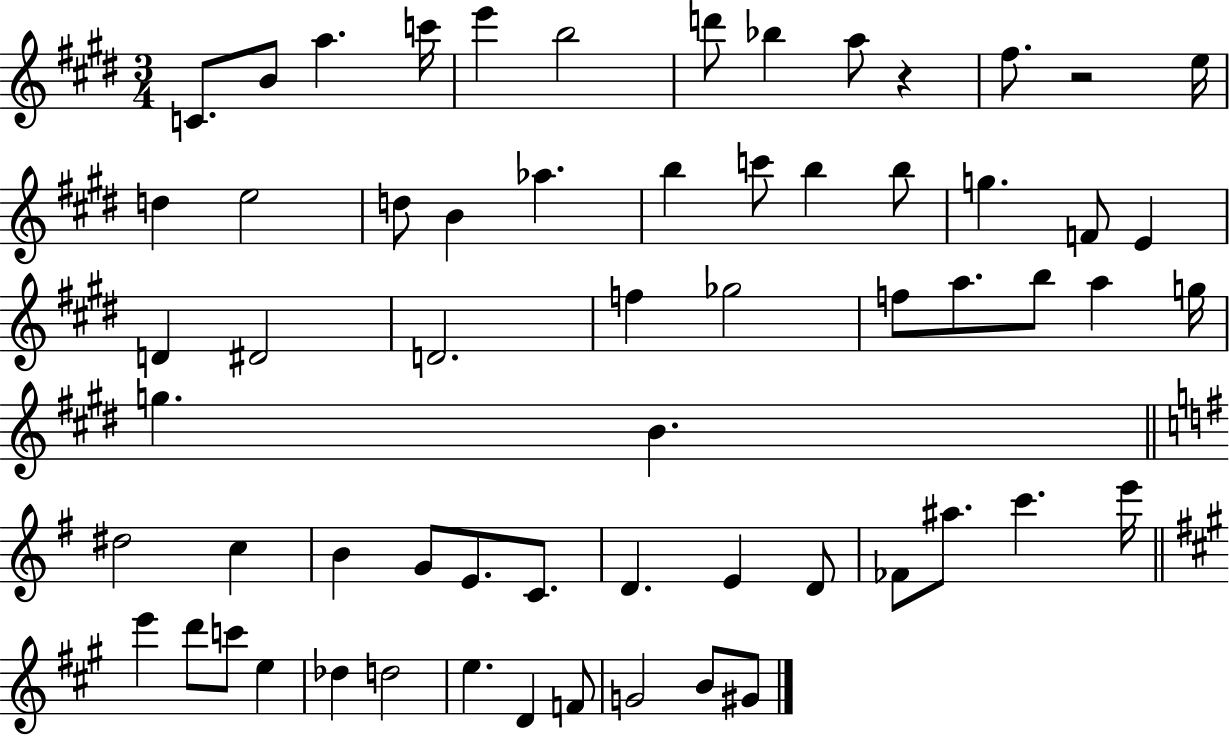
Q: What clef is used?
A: treble